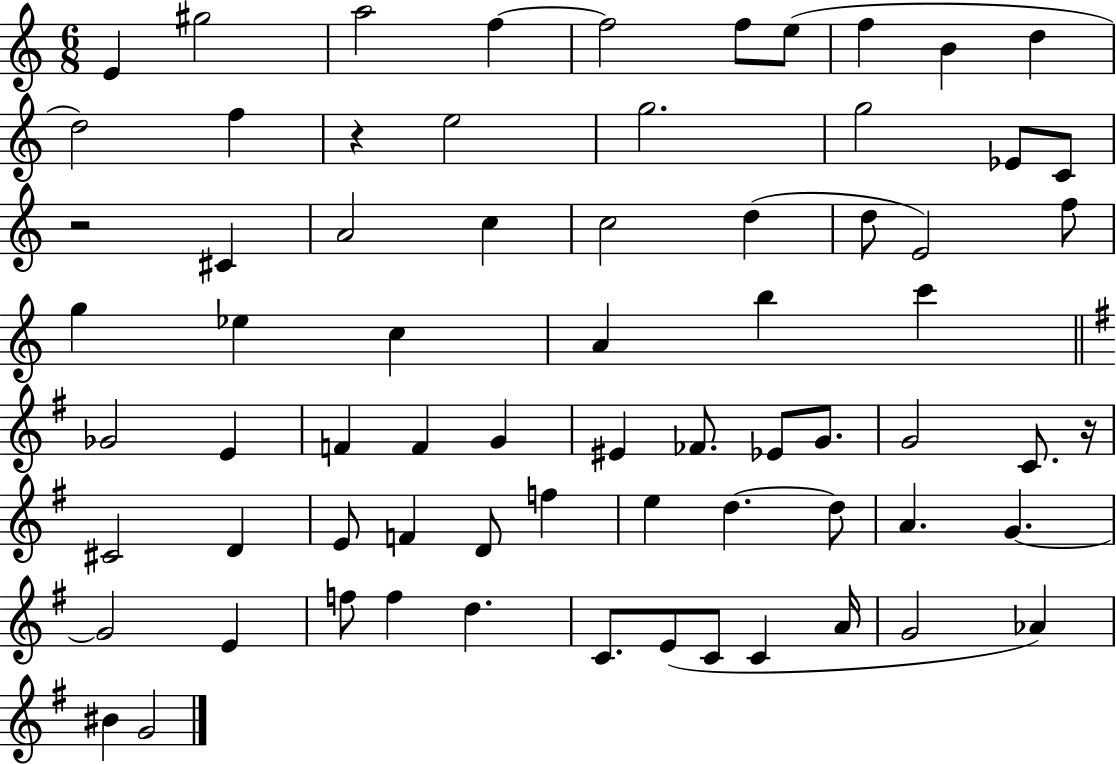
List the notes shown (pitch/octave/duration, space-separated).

E4/q G#5/h A5/h F5/q F5/h F5/e E5/e F5/q B4/q D5/q D5/h F5/q R/q E5/h G5/h. G5/h Eb4/e C4/e R/h C#4/q A4/h C5/q C5/h D5/q D5/e E4/h F5/e G5/q Eb5/q C5/q A4/q B5/q C6/q Gb4/h E4/q F4/q F4/q G4/q E#4/q Fb4/e. Eb4/e G4/e. G4/h C4/e. R/s C#4/h D4/q E4/e F4/q D4/e F5/q E5/q D5/q. D5/e A4/q. G4/q. G4/h E4/q F5/e F5/q D5/q. C4/e. E4/e C4/e C4/q A4/s G4/h Ab4/q B#4/q G4/h